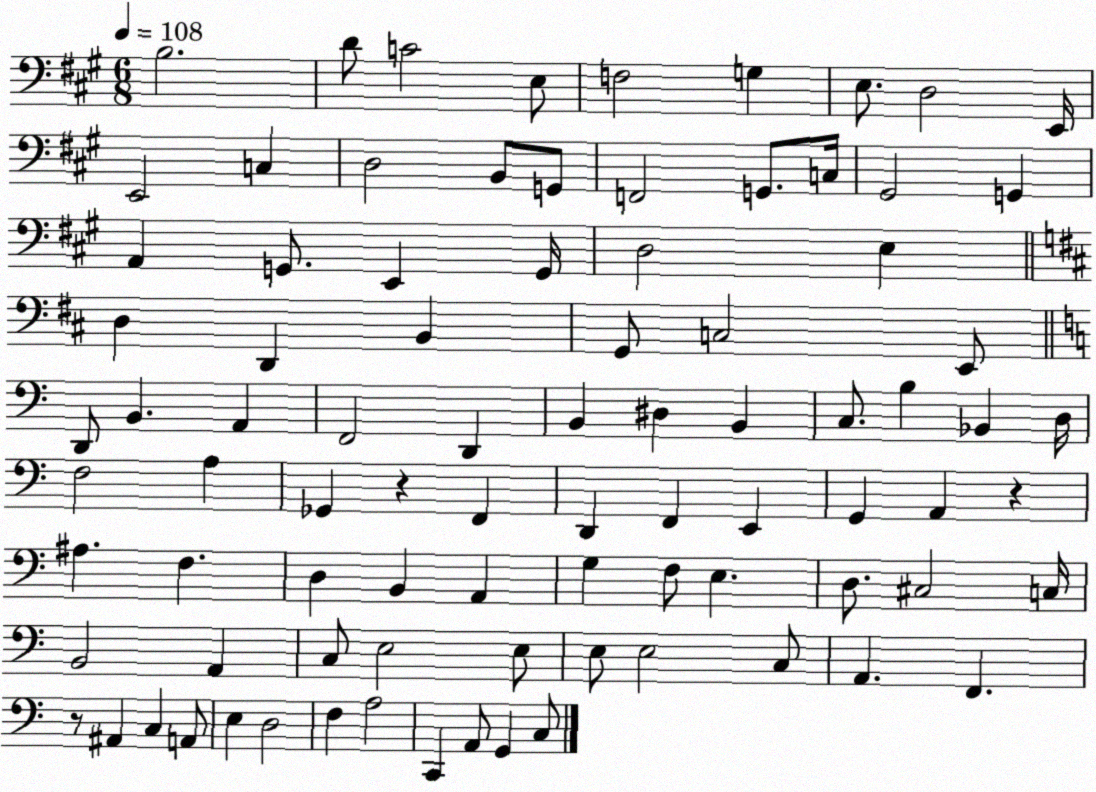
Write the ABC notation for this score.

X:1
T:
M:6/8
L:1/8
Q:1/4=108
K:A clef=bass
B,6 | D =C4 E, | =F,4 =G,2 | E,3/2 D,4 E,,/2 |
E,,4 =C,2 | D,4 B,, =G,, | =F,,4 =G,,3/2 =C,/2 | G,,4 =G,,2 |
A,,2 =G,,3/2 E,,2 =G,,/2 | D,4 E,2 ||
K:D clef=bass
D,2 D,,2 B,,2 | G,, =C,4 E,, ||
K:C clef=bass
D,, B,,3 A,,2 | F,,4 D,,2 | B,,2 ^D,2 B,,2 | C,3/2 B,2 _B,,2 D,/2 |
F,4 A,2 | _G,,2 z2 F,,2 | D,,2 F,,2 E,,2 | G,,2 A,,2 z2 |
^A,3 F,3 | D,2 B,,2 A,,2 | G,2 F, E,3 | D,3/2 ^C,4 =C,/2 |
B,,4 A,,2 | C, E,4 E, | E, E,4 C, | A,,3 F,,3 |
z ^A,,2 C,2 =A,, | E,2 D,4 | F,2 A,4 | C,,2 A,, G,,2 C, |]